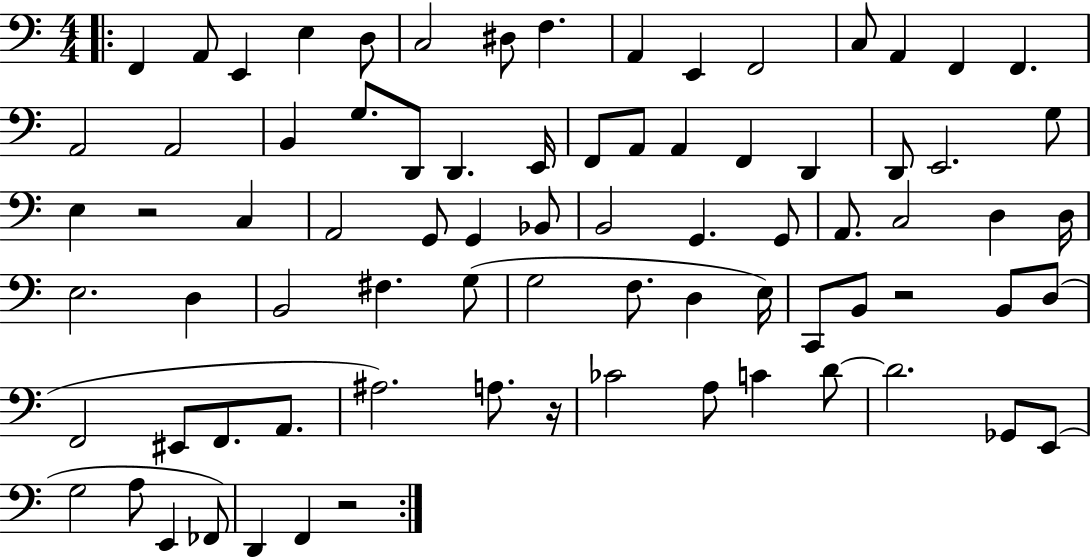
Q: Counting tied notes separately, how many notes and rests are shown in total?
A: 79